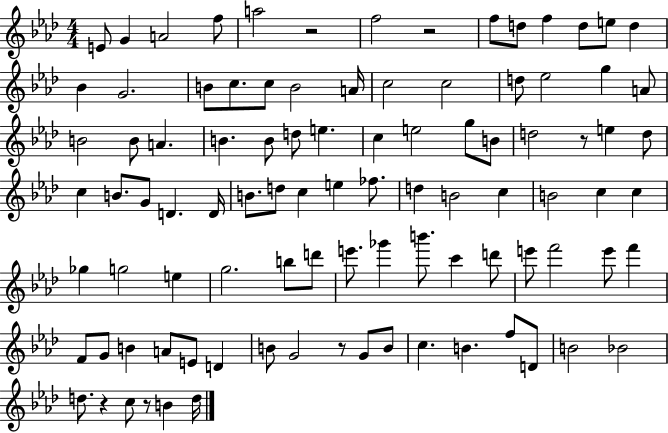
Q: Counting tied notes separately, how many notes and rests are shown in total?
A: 96